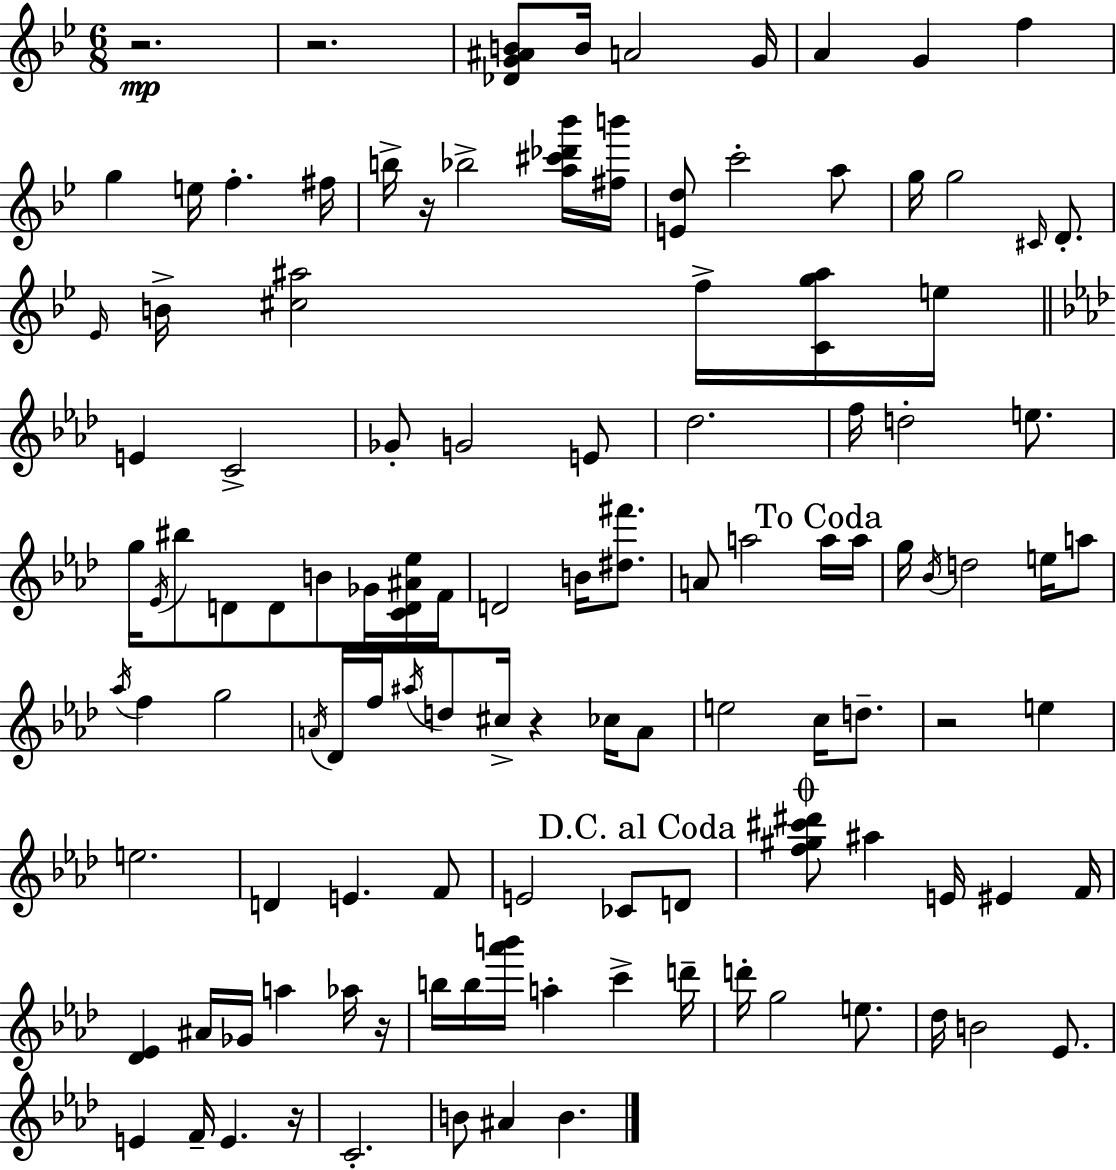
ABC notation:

X:1
T:
M:6/8
L:1/8
K:Gm
!mp!z6 | z6 | [_DG^A=B] =B/2 =A4 G/2 | A2 G2 f2 |
g2 =e/2 .f3 ^f/2 | !accent!=b/2 z/2 !accent!_b4 [a^c'_d'_b']/2 [^f=b']/2 | [=Ed] .c'4 a | g/2 g4 {^C/2} .D3/2 |
{E/2} !accent!=B/2 [^c^a]4 !accent!f/2 [=Cg^a]/2 =e/2 ||
K:Ab
=E2 !accent!C4 | ._G =G4 =E | d6 | f/2 .=d4 =e3/2 |
g/2 {/E/2} ^b =D =D =B _G/2 [C=D^Ae]/2 F/2 | =D4 =B/2 [^d^f']3/2 | =A =a4 =a/2 =a/2 "^To Coda"| g/2 {/B/2} =d4 =e/2 =a |
{/a/2} f2 g4 | {/=A/2} D/2 f/2 {/^a/2} =d !accent!^c/2 z2 _c/2 =A | =e4 c/2 !tenuto!=d3/2 | z4 =e2 |
=e6 | =D2 =E3 F | =E4 _C =D "^D.C. al Coda"| !coda![f^g^c'^d'] ^a2 =E/2 ^E2 F/2 |
[DE]2 ^A/2 _G/2 =a2 _a/2 z/2 | =b/2 =b/2 [a'=b']/2 .=a2 !accent!c'2 !tenuto!=d'/2 | .=d'/2 g4 =e3/2 | d/2 =B4 E3/2 |
=E2 !tenuto!F/2 =E3 z/2 | .C6 | =B ^A2 =B3 |]